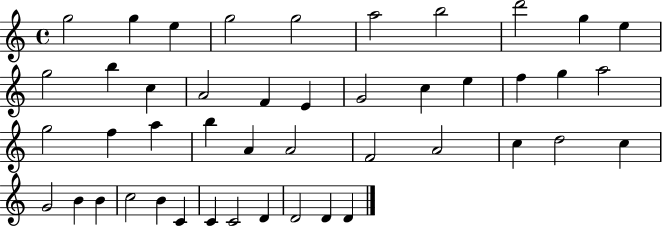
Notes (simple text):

G5/h G5/q E5/q G5/h G5/h A5/h B5/h D6/h G5/q E5/q G5/h B5/q C5/q A4/h F4/q E4/q G4/h C5/q E5/q F5/q G5/q A5/h G5/h F5/q A5/q B5/q A4/q A4/h F4/h A4/h C5/q D5/h C5/q G4/h B4/q B4/q C5/h B4/q C4/q C4/q C4/h D4/q D4/h D4/q D4/q